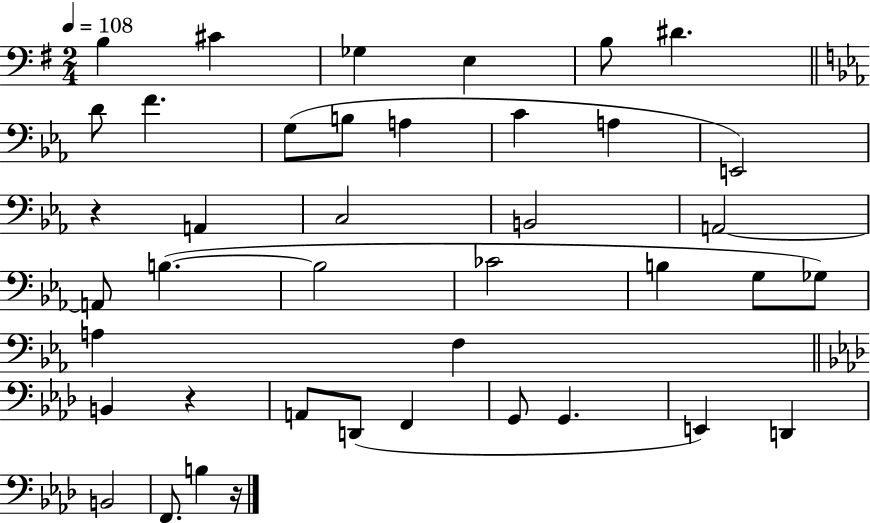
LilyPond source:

{
  \clef bass
  \numericTimeSignature
  \time 2/4
  \key g \major
  \tempo 4 = 108
  b4 cis'4 | ges4 e4 | b8 dis'4. | \bar "||" \break \key c \minor d'8 f'4. | g8( b8 a4 | c'4 a4 | e,2) | \break r4 a,4 | c2 | b,2 | a,2~ | \break a,8 b4.~( | b2 | ces'2 | b4 g8 ges8) | \break a4 f4 | \bar "||" \break \key aes \major b,4 r4 | a,8 d,8( f,4 | g,8 g,4. | e,4) d,4 | \break b,2 | f,8. b4 r16 | \bar "|."
}